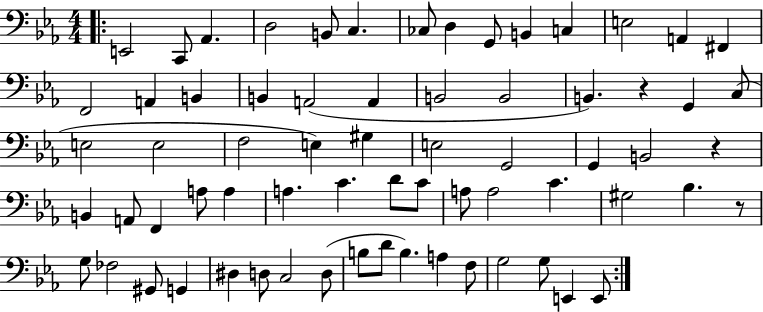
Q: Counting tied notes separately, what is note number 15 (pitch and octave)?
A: F2